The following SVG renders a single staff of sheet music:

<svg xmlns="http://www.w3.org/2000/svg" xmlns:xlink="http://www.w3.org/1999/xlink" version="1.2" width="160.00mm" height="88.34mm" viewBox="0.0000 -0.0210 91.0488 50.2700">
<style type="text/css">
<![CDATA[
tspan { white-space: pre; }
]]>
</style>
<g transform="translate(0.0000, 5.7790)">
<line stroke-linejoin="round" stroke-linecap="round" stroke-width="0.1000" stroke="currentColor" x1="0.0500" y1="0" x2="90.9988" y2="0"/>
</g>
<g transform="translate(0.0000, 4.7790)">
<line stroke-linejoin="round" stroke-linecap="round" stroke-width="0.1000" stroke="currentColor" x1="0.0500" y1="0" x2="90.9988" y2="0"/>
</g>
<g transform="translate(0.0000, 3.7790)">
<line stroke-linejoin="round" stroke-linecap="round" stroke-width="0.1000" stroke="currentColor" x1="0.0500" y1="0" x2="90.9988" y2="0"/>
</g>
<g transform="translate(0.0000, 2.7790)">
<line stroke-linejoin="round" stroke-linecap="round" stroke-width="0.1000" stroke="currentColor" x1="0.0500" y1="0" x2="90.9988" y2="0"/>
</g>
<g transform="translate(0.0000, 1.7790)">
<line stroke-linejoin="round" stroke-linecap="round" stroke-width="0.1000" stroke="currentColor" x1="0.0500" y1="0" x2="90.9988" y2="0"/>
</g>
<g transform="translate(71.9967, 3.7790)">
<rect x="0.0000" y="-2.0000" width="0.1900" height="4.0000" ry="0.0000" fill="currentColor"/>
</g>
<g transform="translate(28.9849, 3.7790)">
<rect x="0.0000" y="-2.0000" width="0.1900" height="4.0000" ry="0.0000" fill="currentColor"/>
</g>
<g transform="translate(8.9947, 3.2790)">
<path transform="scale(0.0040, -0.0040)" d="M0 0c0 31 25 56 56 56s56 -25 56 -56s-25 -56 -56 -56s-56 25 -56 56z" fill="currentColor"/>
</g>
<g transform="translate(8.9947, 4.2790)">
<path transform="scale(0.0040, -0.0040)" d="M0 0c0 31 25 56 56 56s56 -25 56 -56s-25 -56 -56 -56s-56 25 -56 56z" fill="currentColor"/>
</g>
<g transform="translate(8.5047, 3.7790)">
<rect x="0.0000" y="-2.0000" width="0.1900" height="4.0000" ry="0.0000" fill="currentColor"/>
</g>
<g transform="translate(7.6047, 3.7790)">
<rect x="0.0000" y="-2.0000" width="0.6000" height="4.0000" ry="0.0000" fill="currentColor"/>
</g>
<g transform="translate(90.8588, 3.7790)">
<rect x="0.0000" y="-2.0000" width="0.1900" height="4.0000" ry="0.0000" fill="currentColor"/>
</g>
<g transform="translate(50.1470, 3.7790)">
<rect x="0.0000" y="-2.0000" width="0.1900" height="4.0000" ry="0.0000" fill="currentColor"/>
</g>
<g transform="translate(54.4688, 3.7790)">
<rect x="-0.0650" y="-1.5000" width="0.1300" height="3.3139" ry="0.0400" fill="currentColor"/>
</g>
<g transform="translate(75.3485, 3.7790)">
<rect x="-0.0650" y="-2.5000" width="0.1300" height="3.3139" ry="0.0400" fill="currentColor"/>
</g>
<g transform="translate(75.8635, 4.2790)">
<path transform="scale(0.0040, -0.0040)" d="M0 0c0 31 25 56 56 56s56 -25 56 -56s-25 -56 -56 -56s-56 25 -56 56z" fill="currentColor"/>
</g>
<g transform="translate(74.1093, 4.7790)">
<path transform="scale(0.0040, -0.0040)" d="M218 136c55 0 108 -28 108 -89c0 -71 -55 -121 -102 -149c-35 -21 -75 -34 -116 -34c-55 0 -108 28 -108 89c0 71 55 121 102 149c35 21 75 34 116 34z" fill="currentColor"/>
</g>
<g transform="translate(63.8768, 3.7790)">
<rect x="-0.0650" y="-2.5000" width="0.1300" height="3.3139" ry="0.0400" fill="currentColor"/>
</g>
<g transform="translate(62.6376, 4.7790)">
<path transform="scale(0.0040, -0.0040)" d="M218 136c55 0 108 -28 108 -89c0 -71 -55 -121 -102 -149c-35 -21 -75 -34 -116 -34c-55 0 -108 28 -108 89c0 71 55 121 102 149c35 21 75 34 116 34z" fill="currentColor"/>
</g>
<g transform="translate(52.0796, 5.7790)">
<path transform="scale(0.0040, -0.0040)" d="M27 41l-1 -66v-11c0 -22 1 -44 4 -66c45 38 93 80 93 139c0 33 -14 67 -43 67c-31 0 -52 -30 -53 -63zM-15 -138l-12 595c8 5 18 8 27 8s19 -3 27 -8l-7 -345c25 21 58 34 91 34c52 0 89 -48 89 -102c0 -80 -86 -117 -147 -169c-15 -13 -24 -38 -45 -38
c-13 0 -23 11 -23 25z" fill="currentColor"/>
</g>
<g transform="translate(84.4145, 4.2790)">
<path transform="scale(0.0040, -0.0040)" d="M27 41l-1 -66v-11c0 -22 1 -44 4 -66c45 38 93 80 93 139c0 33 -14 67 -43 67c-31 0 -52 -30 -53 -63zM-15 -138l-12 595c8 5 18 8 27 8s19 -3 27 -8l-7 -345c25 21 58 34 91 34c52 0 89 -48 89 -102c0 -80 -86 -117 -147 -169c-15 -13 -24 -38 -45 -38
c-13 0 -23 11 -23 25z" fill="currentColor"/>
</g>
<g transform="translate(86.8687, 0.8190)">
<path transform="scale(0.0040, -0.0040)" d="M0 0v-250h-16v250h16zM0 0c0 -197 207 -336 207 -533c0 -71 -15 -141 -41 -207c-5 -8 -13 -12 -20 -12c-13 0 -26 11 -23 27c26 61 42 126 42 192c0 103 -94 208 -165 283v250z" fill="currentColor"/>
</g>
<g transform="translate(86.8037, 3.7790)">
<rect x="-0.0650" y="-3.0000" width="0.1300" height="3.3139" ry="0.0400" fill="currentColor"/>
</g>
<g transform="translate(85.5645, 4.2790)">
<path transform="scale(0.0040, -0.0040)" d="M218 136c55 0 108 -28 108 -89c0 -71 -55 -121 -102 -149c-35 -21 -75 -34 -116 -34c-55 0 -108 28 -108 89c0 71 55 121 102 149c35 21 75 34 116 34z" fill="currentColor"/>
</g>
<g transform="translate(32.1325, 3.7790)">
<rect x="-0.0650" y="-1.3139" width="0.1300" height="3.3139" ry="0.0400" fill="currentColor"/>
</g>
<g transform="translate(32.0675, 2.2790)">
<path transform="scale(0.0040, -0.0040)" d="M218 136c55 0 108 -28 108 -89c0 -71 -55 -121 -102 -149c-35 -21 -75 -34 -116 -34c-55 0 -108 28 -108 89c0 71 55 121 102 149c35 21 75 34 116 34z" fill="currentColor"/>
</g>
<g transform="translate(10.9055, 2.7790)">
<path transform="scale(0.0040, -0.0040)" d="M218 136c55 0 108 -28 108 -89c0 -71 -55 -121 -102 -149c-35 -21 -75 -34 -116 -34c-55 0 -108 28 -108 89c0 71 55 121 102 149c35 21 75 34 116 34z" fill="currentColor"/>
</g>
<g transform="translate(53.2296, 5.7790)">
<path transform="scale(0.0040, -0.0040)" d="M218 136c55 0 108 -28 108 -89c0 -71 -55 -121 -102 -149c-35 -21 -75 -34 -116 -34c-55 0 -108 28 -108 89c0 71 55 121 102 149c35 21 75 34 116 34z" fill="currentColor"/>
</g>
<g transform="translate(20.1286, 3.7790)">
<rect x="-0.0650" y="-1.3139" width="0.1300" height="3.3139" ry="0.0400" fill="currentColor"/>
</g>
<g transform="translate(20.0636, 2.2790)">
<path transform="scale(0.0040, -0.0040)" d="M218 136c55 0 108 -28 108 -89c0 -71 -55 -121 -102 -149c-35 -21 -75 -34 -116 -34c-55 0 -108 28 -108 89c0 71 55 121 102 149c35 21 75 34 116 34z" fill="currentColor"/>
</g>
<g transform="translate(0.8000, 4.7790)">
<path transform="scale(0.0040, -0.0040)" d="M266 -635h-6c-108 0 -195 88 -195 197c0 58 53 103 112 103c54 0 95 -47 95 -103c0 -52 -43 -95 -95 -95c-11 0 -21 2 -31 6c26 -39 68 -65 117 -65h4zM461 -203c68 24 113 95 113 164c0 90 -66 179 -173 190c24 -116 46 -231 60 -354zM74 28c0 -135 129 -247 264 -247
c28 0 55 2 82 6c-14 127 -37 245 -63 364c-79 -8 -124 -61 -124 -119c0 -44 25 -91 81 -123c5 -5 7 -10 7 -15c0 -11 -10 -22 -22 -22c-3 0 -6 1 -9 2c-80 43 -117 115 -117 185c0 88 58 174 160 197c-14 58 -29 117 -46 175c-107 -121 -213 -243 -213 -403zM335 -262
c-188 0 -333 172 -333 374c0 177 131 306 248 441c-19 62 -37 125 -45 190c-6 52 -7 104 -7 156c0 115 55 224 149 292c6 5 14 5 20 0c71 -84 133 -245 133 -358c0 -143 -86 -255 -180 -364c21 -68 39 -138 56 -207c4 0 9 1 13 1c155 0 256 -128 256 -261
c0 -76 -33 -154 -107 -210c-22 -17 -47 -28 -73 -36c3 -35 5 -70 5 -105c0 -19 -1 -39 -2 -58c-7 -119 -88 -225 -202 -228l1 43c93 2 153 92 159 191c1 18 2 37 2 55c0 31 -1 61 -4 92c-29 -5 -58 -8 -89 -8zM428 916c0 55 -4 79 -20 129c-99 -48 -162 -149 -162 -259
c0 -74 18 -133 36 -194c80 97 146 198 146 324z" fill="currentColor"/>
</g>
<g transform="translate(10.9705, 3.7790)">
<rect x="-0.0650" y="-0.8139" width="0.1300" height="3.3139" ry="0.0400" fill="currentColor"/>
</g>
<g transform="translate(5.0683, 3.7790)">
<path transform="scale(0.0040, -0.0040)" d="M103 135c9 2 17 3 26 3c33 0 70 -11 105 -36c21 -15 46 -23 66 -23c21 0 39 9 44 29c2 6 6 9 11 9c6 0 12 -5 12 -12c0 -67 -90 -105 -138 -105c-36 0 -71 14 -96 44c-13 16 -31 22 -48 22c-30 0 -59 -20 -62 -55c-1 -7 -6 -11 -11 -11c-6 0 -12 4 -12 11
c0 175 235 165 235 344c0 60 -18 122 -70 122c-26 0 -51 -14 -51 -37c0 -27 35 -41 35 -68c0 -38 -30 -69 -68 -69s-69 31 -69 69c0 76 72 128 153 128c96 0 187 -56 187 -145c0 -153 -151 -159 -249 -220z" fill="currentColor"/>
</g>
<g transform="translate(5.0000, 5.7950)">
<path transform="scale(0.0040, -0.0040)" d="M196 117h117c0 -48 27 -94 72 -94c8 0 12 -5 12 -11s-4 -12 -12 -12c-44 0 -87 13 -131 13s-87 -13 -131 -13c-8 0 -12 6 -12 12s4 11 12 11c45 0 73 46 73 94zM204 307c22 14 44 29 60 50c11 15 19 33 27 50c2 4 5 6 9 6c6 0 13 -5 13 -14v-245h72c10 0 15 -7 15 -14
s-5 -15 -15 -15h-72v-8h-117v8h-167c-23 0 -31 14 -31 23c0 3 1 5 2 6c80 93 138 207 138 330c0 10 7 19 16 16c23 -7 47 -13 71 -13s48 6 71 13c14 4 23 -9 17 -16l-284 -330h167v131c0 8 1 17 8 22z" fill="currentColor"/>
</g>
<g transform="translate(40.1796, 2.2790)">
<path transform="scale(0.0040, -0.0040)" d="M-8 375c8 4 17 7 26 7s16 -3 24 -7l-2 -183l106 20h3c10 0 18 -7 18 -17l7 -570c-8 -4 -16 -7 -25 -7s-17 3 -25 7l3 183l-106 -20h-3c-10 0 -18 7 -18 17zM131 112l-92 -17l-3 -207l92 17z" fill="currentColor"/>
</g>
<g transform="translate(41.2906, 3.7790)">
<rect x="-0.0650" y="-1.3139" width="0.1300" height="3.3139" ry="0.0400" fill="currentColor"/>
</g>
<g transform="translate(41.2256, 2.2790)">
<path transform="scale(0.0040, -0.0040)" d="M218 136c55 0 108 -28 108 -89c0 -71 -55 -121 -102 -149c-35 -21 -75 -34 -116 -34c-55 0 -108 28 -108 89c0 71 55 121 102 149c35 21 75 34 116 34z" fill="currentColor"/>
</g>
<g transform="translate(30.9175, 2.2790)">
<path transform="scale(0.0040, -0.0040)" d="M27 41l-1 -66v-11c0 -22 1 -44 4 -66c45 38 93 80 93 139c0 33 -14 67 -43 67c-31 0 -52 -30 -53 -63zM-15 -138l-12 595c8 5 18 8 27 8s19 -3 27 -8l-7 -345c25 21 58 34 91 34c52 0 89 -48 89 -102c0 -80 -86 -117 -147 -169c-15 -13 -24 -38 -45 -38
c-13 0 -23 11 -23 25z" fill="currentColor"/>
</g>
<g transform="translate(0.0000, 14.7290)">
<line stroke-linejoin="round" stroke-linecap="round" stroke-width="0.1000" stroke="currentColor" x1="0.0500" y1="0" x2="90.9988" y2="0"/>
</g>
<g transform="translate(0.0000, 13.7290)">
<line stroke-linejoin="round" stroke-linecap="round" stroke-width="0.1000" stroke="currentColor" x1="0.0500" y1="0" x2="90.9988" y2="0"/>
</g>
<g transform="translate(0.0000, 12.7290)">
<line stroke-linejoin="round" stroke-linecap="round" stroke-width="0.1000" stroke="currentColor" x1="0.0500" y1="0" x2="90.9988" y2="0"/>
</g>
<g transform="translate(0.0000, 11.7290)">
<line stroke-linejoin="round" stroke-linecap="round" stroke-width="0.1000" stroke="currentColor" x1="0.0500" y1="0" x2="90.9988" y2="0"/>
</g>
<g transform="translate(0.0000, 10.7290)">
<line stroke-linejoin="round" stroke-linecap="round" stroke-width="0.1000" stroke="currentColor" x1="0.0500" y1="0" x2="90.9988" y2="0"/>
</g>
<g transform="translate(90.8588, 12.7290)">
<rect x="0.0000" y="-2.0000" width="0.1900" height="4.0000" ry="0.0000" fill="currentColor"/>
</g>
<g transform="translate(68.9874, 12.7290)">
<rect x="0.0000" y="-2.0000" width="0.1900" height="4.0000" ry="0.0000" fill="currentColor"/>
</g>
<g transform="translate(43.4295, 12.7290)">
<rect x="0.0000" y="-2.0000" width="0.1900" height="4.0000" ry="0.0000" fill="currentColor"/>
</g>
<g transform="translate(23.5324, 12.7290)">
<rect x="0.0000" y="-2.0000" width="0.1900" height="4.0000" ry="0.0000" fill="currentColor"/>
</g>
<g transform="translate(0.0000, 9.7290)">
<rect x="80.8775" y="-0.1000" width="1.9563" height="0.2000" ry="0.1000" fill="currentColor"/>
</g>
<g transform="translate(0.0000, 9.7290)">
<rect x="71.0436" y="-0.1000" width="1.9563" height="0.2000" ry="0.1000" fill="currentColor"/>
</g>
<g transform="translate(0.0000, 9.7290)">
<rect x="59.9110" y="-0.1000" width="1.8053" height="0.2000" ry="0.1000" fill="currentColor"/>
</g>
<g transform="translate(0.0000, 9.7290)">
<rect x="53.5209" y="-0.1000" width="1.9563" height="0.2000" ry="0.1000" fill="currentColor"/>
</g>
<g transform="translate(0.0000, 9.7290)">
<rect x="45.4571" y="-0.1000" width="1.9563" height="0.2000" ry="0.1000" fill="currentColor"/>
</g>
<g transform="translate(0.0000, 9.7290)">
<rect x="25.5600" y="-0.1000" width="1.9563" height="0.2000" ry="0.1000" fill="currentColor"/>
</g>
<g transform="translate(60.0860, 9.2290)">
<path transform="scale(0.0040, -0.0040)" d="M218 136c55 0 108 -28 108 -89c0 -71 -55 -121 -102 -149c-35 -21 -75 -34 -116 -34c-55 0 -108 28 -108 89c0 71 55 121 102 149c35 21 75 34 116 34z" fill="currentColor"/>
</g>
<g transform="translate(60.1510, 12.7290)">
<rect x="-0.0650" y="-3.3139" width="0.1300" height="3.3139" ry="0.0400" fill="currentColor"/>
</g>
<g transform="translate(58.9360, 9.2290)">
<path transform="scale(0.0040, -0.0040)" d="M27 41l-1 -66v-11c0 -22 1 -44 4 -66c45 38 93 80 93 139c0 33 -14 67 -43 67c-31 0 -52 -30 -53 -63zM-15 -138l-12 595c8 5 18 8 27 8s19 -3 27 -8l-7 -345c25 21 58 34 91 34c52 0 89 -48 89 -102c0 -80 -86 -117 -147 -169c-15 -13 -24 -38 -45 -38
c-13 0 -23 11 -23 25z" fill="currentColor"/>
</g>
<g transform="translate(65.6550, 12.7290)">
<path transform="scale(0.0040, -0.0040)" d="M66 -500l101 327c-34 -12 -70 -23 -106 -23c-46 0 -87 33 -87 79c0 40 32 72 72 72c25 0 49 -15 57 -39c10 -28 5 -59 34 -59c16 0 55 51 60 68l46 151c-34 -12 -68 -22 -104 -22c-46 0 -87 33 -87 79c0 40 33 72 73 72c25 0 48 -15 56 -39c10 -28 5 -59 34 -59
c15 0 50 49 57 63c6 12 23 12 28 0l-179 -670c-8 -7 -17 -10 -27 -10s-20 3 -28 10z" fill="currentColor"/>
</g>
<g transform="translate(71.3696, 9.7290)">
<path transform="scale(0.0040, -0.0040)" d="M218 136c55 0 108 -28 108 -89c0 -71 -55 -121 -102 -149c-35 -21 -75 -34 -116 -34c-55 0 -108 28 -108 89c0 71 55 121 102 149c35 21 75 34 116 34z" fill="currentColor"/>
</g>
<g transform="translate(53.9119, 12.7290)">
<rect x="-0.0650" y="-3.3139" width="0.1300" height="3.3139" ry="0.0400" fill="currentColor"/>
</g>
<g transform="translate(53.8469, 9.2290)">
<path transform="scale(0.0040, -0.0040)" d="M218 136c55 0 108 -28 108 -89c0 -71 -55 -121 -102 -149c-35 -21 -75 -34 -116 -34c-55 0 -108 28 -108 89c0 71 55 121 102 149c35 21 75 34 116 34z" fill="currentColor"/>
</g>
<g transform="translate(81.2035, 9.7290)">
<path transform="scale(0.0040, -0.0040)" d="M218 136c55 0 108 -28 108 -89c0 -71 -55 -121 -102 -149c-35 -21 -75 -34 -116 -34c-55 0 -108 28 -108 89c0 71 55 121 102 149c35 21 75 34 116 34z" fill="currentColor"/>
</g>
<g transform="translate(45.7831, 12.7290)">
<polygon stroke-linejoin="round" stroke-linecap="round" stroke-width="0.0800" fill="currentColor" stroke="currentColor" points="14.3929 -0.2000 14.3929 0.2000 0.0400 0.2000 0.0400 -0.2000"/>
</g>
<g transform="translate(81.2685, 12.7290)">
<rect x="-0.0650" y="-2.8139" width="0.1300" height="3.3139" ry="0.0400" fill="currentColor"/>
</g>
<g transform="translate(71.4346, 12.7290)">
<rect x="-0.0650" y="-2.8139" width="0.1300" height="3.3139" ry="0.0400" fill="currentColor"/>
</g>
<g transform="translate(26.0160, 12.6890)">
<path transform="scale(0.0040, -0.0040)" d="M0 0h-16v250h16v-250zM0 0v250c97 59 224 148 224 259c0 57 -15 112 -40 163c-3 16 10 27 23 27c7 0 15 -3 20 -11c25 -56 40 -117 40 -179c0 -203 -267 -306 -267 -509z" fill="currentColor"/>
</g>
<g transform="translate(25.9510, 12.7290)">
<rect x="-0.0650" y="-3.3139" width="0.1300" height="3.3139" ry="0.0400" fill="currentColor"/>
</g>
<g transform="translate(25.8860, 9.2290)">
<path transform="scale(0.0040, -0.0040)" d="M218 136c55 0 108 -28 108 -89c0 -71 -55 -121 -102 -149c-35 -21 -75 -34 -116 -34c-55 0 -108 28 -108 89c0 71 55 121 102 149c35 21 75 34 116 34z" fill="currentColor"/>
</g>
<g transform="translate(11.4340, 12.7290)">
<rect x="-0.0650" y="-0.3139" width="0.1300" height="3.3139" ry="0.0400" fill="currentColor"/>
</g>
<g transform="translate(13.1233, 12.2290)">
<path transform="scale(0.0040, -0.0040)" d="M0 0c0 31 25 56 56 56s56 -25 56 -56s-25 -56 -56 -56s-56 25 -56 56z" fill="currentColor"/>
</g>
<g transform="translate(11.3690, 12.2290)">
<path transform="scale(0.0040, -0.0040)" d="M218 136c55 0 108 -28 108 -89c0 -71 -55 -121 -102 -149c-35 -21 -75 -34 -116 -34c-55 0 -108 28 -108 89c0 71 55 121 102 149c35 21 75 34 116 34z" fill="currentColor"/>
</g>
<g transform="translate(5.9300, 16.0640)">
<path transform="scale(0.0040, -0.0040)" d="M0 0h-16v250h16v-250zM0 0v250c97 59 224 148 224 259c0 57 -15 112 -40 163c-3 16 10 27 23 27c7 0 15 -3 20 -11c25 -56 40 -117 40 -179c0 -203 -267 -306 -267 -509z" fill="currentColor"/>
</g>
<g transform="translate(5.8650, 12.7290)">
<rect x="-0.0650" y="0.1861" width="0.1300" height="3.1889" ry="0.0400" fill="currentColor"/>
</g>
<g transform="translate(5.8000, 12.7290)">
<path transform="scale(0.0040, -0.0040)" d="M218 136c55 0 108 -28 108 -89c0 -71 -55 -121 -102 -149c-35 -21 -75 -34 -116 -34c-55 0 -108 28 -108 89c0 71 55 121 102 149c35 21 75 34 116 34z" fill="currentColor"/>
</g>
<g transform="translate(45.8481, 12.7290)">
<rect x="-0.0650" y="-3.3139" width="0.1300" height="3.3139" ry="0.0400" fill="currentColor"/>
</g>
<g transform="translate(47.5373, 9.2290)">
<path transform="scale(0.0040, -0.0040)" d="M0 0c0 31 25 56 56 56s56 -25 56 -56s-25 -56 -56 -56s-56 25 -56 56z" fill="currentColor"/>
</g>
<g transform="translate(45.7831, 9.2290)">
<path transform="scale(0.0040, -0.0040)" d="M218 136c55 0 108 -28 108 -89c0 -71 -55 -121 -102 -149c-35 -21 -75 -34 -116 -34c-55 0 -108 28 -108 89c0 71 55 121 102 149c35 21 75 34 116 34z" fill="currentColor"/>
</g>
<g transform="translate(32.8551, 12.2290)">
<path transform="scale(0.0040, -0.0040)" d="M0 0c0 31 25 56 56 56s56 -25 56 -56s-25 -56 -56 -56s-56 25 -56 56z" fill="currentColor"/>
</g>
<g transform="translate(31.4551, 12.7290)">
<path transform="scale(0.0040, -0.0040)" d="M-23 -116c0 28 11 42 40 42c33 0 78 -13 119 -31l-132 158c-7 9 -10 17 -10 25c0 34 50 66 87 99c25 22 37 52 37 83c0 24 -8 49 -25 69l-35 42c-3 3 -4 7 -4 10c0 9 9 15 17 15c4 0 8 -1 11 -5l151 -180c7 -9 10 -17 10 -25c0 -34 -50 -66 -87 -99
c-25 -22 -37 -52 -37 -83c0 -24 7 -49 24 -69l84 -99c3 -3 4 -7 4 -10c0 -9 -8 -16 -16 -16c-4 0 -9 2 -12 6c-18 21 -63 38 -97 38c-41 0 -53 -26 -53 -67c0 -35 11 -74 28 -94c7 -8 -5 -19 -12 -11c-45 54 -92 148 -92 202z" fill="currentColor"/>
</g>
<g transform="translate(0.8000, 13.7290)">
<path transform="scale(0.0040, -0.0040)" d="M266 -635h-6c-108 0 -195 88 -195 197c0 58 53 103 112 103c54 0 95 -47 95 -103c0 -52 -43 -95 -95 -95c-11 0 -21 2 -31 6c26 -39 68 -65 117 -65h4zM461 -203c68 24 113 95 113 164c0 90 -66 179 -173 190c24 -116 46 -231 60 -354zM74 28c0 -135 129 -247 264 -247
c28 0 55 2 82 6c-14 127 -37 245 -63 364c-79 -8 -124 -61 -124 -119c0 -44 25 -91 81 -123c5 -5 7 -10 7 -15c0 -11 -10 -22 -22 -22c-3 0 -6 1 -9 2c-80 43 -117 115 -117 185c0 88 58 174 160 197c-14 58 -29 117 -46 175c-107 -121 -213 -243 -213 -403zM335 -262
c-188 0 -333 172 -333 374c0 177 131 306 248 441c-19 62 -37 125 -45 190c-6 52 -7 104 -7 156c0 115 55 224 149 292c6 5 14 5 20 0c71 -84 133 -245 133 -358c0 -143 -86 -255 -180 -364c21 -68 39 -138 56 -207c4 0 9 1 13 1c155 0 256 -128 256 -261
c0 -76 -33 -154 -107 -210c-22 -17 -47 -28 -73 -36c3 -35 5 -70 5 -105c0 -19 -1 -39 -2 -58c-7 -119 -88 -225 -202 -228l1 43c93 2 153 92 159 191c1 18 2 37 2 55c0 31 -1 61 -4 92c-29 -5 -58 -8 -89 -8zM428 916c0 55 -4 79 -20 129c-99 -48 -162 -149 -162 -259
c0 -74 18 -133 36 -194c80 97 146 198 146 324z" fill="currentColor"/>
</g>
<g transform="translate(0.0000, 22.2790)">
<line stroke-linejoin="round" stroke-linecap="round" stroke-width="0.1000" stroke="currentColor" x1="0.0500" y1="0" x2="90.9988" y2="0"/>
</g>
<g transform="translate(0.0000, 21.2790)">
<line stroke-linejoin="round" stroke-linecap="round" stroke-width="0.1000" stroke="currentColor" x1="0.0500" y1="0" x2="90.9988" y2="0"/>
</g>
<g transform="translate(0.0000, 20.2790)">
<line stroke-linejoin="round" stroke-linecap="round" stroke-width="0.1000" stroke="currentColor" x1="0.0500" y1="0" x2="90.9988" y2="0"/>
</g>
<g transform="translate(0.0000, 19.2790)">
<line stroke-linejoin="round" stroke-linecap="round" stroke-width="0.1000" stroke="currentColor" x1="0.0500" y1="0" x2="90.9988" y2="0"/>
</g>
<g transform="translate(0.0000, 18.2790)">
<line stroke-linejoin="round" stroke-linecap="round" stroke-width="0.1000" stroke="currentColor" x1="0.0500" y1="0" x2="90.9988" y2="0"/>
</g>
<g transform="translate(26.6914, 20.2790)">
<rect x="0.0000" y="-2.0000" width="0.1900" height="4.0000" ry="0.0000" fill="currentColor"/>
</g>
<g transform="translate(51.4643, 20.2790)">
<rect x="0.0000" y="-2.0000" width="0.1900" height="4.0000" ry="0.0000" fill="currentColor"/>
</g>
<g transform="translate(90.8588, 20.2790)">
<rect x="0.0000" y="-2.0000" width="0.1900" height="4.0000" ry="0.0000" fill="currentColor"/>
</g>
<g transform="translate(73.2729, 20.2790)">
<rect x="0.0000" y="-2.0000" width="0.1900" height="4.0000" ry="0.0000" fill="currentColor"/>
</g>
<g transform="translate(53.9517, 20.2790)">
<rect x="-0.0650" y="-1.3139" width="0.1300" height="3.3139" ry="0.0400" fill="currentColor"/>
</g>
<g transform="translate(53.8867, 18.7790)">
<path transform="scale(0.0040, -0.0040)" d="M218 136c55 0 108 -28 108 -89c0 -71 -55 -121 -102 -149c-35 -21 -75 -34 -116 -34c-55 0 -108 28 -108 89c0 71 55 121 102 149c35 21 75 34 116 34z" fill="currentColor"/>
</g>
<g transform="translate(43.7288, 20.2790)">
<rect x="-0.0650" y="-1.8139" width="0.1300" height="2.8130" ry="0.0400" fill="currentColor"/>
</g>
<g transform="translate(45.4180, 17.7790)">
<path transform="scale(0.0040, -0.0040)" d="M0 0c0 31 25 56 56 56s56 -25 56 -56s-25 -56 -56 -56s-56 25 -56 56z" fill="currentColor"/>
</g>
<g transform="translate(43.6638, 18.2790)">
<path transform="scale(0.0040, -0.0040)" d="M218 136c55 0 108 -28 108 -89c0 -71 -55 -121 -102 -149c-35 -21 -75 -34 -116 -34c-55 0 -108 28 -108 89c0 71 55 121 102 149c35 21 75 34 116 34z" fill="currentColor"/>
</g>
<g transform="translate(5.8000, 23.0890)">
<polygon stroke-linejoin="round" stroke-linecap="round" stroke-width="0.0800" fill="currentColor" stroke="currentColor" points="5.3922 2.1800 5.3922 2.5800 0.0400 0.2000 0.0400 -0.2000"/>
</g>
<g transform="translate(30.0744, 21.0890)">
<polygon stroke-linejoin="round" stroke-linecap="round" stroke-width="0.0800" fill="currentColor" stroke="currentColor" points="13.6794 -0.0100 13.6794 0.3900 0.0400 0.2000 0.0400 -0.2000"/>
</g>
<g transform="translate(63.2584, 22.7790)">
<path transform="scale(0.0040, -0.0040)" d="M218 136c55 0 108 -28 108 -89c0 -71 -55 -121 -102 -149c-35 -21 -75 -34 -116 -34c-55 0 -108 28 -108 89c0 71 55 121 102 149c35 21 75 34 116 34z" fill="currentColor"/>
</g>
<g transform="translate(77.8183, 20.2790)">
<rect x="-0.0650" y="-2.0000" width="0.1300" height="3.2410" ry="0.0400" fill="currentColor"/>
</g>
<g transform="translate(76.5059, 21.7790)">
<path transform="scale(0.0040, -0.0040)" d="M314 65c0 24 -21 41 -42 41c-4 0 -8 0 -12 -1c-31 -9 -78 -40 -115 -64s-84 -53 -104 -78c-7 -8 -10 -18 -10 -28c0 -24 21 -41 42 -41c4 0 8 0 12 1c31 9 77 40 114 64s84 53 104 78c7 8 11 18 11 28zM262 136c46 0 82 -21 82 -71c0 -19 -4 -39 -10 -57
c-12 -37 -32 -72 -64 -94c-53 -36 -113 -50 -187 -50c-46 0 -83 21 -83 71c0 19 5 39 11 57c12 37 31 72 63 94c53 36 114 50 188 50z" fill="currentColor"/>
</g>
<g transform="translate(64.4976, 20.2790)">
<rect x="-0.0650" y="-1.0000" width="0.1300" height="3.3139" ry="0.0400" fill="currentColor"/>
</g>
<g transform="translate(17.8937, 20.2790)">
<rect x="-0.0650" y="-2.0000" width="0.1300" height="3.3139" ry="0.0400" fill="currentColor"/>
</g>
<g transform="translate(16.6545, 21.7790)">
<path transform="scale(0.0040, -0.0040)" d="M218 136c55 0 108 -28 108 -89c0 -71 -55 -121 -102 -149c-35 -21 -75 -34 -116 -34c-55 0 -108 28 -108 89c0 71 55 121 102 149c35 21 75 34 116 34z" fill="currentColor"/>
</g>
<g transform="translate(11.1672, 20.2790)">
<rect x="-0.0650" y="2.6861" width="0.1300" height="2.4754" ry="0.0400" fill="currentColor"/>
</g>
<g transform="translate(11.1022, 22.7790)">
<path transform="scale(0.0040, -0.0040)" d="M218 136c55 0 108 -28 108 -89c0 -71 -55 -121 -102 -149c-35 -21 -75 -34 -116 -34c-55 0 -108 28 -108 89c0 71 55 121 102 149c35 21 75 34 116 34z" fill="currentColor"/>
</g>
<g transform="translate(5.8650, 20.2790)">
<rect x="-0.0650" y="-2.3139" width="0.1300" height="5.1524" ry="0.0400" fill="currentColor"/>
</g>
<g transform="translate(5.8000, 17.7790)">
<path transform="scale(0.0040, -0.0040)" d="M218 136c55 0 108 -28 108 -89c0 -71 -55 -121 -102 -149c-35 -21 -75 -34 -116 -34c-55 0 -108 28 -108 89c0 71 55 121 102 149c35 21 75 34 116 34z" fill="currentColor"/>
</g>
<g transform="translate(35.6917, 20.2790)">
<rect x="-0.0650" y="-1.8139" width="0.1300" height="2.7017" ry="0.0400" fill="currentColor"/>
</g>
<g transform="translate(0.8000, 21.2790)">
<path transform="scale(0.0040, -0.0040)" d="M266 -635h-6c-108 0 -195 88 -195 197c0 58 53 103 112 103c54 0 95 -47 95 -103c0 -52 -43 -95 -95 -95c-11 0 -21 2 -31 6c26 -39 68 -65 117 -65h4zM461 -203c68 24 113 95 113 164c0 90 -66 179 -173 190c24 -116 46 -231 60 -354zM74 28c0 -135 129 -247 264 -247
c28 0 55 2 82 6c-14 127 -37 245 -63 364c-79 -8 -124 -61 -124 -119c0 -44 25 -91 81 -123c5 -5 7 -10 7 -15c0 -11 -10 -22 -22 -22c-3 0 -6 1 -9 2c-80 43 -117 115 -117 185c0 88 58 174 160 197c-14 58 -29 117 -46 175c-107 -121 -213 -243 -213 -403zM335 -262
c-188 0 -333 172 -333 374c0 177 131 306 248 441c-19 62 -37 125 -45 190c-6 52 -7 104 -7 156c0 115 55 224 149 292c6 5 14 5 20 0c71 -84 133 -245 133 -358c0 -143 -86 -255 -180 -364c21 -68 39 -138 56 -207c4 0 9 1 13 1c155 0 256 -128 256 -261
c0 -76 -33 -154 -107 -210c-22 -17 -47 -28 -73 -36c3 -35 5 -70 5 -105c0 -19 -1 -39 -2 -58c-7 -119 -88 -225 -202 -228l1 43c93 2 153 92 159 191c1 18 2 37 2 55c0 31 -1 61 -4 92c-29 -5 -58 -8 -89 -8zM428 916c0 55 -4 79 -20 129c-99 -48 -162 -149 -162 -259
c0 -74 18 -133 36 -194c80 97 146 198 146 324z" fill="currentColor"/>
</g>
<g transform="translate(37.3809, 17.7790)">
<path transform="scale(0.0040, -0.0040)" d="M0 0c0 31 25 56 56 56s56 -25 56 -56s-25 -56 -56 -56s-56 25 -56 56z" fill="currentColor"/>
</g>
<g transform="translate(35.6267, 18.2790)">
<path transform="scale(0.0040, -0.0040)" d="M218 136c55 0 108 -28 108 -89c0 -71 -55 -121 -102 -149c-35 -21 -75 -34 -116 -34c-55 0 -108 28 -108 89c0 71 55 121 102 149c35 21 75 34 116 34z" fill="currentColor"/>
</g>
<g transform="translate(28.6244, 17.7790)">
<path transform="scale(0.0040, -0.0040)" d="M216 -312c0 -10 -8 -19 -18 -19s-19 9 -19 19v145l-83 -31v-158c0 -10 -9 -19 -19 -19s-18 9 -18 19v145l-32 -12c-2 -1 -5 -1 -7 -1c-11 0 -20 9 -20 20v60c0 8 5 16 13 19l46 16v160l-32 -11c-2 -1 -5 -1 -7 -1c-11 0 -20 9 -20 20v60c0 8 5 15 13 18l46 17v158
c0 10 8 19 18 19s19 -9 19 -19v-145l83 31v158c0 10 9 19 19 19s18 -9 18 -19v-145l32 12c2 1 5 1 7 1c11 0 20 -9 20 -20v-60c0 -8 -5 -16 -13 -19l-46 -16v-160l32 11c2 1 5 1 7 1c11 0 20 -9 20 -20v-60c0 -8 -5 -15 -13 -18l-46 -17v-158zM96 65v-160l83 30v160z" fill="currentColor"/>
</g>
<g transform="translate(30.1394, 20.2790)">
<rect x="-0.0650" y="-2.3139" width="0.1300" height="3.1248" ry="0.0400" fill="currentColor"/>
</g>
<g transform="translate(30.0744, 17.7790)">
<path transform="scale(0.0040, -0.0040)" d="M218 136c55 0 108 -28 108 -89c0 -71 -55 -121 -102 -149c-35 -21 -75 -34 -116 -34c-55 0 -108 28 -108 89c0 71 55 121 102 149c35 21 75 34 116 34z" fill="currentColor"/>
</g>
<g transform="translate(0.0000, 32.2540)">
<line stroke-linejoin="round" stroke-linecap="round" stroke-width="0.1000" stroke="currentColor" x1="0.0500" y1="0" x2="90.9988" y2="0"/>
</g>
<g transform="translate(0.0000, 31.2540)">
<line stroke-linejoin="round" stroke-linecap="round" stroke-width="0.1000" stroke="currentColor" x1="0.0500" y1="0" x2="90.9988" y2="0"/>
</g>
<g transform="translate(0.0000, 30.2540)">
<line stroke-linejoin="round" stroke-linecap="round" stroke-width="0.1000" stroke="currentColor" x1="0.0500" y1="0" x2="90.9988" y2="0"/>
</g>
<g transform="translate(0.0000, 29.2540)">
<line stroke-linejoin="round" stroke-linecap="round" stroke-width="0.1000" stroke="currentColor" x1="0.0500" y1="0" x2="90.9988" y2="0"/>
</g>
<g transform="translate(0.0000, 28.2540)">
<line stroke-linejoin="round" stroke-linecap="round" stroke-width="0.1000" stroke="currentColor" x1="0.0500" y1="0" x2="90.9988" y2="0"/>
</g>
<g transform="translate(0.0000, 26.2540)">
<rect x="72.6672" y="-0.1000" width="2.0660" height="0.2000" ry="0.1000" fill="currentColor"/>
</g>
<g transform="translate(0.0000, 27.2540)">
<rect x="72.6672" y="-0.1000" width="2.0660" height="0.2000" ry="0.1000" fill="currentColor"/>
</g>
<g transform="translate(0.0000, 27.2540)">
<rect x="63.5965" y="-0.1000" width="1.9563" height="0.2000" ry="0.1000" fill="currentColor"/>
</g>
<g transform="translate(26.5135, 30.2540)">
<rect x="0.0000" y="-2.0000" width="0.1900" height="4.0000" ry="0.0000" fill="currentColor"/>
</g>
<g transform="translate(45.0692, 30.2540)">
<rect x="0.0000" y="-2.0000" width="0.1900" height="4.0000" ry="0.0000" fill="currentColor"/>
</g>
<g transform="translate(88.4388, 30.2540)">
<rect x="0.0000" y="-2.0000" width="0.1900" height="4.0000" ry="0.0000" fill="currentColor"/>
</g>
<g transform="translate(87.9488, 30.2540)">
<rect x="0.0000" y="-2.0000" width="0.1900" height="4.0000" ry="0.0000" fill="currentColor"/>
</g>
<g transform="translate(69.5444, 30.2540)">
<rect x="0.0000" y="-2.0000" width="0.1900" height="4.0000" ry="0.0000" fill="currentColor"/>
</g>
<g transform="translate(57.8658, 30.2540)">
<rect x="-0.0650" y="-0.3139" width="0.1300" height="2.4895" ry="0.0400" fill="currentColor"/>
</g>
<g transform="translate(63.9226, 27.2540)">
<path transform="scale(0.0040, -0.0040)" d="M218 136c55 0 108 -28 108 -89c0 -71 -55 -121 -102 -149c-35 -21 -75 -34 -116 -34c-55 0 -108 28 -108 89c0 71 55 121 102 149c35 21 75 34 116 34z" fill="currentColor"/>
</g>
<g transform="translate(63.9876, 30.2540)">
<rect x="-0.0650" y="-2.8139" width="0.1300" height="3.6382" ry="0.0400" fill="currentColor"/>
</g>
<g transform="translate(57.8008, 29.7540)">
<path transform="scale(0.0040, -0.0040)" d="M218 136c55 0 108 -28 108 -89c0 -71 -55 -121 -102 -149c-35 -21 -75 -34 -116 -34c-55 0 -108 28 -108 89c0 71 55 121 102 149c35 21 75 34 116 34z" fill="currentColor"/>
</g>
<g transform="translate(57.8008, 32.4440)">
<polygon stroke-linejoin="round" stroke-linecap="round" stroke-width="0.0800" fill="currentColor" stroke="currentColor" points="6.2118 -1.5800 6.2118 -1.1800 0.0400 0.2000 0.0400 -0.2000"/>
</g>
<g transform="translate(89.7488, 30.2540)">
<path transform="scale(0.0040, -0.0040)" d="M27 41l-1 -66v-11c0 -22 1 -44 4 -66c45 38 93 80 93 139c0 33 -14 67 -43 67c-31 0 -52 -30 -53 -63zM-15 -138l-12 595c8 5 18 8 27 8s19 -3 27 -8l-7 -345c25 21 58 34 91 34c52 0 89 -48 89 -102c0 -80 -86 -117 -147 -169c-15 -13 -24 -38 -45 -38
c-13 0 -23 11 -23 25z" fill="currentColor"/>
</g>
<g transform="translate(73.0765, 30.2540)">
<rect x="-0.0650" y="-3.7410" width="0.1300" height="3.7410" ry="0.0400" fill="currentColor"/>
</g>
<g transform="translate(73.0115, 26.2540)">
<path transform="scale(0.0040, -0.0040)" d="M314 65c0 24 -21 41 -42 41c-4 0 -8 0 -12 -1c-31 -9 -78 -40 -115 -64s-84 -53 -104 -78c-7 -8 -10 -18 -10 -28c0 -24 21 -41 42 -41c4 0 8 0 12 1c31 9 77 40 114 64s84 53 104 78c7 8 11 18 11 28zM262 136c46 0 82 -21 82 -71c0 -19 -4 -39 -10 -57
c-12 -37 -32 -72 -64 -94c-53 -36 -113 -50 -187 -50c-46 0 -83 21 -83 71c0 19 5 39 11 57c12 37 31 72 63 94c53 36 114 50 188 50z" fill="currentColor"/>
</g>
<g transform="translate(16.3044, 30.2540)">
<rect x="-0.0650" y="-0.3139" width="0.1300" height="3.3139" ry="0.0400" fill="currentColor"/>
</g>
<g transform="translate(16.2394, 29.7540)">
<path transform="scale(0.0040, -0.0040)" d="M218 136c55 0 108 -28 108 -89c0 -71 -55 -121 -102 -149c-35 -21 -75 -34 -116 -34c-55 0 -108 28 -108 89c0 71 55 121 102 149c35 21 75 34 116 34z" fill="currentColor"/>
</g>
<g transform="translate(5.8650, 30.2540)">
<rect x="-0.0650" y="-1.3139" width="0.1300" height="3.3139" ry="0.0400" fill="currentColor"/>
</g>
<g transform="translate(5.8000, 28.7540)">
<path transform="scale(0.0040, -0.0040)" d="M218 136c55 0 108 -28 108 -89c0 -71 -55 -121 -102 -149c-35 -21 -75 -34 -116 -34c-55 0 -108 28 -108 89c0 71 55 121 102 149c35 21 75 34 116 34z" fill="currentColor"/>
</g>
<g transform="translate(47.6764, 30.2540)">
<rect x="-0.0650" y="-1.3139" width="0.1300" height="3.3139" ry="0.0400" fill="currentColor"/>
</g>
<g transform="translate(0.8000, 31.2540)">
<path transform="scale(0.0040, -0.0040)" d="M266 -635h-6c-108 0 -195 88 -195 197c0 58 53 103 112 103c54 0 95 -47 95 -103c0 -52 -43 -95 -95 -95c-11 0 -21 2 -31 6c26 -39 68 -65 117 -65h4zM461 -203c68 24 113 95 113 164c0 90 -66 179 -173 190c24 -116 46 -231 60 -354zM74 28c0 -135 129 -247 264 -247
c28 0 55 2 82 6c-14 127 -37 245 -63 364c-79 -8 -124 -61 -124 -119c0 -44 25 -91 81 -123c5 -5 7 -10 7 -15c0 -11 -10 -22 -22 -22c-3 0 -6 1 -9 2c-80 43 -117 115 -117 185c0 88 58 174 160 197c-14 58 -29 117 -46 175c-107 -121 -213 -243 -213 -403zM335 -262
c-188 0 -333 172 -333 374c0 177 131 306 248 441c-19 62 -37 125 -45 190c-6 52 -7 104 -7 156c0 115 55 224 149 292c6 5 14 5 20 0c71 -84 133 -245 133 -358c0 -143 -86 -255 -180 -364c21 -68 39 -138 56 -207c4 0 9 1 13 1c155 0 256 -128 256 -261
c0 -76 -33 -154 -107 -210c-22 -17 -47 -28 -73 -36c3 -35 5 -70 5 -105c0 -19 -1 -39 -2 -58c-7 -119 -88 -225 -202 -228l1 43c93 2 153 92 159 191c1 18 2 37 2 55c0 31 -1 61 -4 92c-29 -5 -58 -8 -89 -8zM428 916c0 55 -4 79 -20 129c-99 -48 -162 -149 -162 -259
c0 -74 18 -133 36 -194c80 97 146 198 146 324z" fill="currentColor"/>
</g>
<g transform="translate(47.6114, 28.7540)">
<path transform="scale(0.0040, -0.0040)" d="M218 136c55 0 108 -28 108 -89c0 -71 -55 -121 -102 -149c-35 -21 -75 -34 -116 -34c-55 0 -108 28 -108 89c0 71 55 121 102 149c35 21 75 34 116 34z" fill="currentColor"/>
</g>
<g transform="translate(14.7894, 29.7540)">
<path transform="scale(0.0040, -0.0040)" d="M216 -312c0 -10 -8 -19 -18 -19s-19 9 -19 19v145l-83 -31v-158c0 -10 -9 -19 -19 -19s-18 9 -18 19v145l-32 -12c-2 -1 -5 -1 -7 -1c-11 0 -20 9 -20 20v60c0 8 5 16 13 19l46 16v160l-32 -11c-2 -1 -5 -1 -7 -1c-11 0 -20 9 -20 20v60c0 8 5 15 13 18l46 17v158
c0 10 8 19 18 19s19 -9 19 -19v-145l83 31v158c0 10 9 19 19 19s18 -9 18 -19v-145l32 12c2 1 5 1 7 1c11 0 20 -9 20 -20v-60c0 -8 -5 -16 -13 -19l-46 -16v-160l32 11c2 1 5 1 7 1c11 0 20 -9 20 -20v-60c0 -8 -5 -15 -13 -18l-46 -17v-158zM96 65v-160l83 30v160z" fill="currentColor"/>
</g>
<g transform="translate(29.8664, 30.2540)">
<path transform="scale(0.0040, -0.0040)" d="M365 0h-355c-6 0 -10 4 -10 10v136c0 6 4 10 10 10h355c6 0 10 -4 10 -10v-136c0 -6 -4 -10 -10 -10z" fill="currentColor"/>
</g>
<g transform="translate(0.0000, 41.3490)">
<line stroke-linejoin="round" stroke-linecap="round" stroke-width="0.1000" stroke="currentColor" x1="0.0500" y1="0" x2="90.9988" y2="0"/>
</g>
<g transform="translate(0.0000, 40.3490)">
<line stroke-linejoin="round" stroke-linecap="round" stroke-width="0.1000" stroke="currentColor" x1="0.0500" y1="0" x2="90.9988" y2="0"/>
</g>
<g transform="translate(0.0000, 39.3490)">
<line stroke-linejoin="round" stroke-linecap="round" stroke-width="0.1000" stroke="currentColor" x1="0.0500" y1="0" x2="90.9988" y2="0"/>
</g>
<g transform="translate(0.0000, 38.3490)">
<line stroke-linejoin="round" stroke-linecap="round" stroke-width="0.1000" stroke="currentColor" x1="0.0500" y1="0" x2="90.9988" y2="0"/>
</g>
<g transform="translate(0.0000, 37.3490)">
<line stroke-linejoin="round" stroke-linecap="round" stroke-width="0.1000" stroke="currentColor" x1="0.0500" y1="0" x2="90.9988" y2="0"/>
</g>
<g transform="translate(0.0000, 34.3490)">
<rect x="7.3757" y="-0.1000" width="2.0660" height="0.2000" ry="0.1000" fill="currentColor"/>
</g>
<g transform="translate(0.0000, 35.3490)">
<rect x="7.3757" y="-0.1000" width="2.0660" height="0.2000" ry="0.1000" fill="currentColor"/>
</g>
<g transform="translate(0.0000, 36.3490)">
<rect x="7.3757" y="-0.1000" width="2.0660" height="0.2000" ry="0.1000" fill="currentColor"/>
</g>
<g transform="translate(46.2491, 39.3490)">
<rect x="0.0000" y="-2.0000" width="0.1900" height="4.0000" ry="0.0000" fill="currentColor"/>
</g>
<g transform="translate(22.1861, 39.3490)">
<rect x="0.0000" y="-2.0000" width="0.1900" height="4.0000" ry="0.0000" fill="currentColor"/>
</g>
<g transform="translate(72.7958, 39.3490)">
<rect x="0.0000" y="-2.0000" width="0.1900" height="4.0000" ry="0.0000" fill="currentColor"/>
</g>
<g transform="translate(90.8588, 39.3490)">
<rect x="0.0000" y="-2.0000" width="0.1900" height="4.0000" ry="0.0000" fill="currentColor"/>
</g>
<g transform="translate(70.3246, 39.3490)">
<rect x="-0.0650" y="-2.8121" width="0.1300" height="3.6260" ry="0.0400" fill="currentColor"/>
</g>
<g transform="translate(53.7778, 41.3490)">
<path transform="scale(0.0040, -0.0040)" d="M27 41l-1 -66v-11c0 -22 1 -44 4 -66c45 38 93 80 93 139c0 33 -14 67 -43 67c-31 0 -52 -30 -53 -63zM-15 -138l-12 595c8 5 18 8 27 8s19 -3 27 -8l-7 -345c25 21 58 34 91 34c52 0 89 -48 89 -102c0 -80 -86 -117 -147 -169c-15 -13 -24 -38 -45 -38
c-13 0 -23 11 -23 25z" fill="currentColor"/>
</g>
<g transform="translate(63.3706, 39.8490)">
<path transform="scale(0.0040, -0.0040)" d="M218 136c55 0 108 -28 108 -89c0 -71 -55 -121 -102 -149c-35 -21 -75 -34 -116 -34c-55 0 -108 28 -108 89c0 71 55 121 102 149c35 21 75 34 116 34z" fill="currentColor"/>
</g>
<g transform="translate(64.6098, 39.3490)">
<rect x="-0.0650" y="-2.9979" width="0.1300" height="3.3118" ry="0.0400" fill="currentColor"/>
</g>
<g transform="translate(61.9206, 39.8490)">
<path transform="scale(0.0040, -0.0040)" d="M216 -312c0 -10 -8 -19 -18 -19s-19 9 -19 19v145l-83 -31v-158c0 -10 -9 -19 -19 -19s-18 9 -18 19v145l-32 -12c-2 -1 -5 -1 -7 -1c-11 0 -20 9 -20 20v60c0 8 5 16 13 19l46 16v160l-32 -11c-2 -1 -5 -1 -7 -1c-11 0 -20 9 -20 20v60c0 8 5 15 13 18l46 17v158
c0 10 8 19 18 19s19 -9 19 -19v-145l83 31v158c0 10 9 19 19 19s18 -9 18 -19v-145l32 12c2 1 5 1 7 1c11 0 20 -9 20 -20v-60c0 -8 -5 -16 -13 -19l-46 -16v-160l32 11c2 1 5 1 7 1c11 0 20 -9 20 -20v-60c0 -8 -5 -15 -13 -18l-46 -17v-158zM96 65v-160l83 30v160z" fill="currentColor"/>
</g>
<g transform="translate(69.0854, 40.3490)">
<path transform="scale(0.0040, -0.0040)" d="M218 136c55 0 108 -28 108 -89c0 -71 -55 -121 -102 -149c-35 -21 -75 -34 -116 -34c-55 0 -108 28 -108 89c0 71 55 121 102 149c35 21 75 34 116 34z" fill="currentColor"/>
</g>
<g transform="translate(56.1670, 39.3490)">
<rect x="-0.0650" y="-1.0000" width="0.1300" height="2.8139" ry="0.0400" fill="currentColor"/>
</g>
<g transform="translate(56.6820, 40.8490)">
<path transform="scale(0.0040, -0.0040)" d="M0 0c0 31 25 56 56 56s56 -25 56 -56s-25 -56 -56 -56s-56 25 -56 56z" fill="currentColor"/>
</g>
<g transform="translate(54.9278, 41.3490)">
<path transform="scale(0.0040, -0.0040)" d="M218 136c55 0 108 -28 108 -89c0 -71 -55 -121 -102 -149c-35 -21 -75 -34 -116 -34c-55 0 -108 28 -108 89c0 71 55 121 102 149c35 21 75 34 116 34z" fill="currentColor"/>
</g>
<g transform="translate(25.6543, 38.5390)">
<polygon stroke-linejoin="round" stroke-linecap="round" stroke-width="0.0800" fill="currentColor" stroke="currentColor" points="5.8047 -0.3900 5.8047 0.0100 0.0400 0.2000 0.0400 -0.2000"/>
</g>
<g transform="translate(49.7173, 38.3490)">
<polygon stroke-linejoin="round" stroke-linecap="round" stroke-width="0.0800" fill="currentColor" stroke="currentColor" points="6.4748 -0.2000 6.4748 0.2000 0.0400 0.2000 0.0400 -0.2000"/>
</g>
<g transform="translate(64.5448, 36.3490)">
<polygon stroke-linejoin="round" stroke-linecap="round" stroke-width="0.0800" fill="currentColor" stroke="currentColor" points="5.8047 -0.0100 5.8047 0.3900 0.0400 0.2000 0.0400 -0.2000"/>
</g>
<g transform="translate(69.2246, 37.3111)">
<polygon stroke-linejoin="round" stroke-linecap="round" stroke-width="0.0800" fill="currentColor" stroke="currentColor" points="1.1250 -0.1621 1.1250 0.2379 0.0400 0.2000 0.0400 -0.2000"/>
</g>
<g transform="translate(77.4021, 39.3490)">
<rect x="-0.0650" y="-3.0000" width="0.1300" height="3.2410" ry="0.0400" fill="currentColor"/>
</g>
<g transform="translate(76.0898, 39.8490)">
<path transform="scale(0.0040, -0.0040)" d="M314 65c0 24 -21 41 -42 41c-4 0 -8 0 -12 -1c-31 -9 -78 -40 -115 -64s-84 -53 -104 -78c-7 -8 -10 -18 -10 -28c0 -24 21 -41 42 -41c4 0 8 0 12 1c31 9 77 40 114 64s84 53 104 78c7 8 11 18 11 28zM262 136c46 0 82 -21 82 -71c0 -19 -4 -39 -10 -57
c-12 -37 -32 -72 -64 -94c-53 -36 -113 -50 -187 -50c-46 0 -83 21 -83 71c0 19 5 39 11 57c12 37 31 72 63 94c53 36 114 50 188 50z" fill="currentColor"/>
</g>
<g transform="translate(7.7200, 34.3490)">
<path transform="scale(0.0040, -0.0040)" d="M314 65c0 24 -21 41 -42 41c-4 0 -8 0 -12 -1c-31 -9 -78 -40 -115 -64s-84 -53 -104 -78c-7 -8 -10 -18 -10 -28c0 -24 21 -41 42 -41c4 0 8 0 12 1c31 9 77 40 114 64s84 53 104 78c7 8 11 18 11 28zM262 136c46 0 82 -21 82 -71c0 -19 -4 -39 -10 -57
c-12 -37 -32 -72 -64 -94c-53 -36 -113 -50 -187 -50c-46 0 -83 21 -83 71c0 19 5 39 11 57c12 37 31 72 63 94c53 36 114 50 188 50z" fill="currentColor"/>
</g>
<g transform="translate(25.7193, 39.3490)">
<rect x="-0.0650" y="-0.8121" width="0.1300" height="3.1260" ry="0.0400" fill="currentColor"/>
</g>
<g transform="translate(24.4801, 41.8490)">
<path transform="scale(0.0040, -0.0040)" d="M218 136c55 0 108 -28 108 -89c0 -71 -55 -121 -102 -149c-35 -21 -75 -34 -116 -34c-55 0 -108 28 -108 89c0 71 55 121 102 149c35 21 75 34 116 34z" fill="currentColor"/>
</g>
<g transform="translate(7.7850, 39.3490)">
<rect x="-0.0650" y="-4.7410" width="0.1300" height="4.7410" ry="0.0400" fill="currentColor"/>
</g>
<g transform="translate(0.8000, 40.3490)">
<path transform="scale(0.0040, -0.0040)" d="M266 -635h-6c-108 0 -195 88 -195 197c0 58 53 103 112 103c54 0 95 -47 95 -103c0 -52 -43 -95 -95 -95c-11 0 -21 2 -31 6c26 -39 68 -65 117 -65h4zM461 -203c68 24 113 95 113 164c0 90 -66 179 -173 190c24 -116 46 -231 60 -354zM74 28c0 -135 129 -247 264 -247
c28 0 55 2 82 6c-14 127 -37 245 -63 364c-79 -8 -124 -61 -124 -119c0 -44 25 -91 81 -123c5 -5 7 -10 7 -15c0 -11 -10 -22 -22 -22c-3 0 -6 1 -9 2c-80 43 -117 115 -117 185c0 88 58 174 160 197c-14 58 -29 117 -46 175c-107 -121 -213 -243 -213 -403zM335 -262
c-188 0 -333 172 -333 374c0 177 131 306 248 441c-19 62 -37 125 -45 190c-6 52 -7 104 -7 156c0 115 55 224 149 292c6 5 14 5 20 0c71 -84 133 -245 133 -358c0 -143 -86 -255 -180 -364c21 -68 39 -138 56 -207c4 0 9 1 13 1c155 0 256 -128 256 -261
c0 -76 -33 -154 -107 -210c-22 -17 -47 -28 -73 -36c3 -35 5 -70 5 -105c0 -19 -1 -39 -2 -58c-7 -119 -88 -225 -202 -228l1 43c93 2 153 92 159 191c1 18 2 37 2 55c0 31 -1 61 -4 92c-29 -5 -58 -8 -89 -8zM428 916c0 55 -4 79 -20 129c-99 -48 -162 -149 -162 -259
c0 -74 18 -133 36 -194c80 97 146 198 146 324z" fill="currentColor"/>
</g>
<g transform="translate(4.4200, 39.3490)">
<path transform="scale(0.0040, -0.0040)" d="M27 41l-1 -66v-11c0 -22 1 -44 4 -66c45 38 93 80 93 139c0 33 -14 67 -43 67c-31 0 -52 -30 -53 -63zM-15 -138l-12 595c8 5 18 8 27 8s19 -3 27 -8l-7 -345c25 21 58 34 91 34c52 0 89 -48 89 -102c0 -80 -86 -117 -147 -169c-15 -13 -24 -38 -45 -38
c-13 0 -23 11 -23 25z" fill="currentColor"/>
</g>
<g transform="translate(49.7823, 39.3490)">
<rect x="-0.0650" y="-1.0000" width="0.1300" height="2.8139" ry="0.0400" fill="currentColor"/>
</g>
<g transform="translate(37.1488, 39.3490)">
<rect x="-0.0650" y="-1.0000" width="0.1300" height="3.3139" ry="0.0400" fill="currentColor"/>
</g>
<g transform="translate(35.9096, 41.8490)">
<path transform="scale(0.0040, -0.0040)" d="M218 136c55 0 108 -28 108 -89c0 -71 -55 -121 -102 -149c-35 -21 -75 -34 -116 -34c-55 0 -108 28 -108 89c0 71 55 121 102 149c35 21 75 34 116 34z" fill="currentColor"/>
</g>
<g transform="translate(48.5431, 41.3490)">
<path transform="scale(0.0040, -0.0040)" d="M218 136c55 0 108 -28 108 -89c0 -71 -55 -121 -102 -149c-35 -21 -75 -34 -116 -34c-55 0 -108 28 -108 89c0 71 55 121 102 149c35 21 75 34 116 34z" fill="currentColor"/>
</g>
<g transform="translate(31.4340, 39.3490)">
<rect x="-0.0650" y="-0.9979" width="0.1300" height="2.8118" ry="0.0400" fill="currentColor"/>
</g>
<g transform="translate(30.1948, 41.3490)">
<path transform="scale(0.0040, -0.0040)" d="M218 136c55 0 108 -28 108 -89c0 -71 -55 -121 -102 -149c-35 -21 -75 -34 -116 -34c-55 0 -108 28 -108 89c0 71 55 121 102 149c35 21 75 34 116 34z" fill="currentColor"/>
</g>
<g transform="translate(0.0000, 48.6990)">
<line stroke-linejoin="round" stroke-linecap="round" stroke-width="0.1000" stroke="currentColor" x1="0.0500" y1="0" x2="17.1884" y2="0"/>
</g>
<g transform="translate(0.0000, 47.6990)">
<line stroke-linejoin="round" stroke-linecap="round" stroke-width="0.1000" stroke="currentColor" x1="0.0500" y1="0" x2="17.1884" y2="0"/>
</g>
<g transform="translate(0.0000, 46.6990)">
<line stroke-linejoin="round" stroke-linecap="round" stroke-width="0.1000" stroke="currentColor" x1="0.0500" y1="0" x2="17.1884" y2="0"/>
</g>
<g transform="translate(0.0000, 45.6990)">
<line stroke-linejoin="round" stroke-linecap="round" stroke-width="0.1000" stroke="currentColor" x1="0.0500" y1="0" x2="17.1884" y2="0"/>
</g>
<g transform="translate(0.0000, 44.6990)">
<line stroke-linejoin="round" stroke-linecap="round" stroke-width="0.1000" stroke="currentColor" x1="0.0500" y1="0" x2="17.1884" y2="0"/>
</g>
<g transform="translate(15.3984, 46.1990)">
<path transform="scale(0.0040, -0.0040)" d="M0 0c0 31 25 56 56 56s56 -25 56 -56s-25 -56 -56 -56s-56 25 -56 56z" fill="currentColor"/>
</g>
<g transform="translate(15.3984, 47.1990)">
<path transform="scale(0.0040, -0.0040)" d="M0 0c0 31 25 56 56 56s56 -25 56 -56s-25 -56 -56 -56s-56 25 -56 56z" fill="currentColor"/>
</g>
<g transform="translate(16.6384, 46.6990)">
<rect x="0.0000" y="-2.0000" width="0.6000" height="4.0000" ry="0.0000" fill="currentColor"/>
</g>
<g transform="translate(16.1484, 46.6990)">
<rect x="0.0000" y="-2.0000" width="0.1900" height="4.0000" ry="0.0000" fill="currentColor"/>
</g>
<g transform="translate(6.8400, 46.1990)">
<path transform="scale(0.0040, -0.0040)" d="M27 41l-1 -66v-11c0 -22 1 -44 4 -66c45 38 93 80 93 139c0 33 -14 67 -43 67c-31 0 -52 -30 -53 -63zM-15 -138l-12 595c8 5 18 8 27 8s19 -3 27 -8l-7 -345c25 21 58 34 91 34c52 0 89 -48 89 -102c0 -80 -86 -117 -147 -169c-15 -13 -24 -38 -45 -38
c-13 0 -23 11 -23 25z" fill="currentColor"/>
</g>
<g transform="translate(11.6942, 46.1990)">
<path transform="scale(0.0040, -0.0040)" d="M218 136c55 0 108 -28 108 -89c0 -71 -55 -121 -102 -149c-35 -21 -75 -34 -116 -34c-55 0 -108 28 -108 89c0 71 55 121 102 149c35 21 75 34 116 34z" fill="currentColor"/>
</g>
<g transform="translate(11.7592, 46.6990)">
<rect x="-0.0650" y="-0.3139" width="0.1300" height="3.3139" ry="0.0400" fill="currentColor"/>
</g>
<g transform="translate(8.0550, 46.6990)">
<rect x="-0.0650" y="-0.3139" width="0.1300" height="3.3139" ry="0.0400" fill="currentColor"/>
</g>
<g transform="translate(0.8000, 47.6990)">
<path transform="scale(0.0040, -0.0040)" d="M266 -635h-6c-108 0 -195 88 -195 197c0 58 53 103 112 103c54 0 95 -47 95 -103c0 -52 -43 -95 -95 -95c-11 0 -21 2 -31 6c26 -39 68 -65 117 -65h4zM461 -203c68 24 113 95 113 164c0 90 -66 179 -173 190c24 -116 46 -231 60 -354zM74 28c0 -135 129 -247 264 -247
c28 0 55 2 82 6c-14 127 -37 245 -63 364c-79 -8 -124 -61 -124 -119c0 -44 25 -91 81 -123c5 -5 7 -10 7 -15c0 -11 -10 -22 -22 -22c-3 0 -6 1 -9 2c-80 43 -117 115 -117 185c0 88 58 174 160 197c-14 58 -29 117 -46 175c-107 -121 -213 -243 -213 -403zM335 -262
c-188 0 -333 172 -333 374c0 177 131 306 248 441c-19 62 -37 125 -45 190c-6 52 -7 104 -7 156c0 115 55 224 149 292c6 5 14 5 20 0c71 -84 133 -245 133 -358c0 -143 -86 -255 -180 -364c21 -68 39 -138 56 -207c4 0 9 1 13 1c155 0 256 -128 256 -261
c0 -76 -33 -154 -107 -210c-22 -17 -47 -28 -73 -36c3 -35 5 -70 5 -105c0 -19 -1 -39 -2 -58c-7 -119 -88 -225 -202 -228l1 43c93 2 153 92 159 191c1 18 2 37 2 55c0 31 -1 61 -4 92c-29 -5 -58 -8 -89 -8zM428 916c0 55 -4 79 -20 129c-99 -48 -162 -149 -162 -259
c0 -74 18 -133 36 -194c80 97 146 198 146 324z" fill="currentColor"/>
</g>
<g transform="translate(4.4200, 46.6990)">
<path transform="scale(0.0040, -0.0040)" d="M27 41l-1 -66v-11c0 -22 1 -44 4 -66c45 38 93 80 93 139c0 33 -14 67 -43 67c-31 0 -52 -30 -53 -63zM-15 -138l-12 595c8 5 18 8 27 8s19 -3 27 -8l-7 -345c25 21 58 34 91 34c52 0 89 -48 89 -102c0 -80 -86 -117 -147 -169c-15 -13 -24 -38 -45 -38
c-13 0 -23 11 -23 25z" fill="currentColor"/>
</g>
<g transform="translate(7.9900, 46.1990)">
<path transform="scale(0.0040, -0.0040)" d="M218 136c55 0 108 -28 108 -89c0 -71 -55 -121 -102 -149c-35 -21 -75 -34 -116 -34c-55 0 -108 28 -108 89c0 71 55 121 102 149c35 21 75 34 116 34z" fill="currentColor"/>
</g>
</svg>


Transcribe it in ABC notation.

X:1
T:
M:2/4
L:1/8
K:C
|: d2 e2 | _e2 =e2 | _E2 G2 | G3 _A |
B c3 | b z3 | b3/2 b _b z/2 | a2 a2 |
g D F2 | ^g f3/2 f3/2 | e2 D2 | F4 |
e2 ^c2 | z4 | e2 c a | c'4 ||
K:F
e'4 | D E D2 | E _E3/2 ^A G/2 | A4 |
_c2 _c2 :|